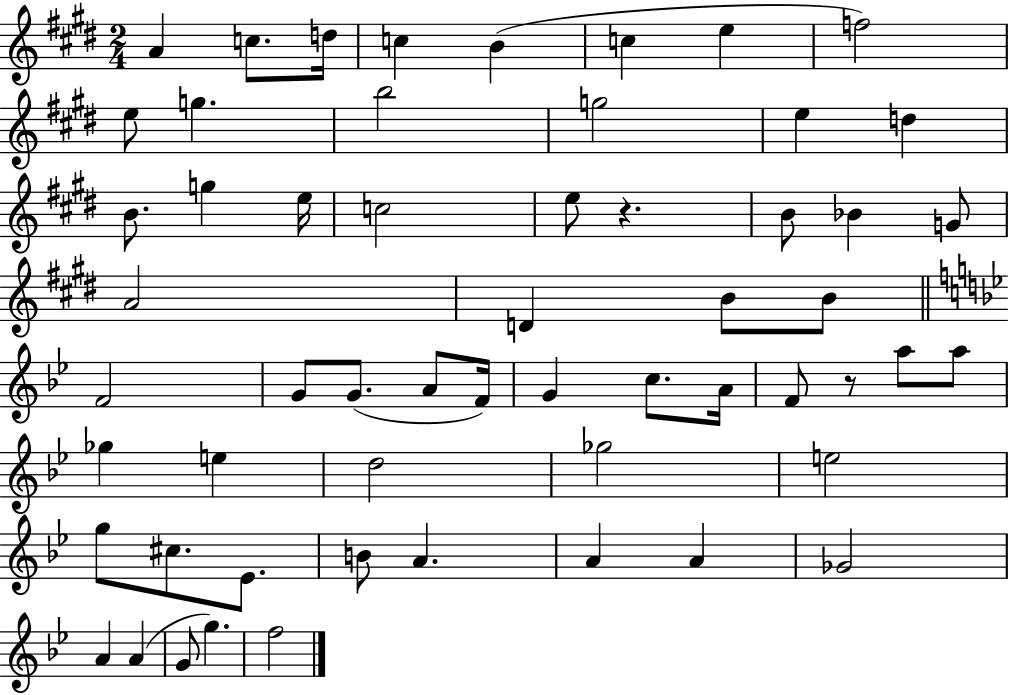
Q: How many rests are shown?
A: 2